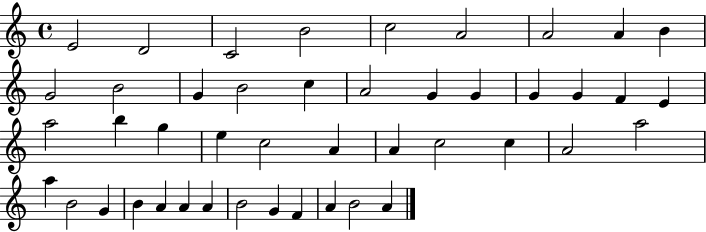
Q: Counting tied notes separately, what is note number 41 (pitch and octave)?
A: G4